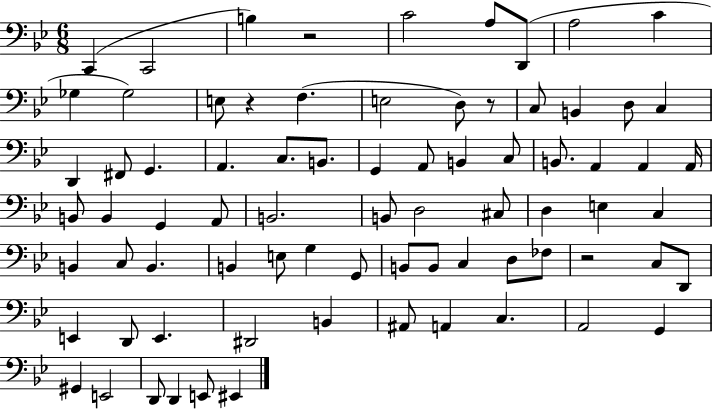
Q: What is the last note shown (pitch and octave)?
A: E#2